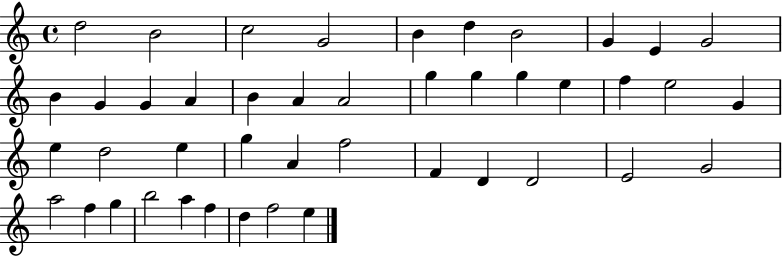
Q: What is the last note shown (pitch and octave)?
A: E5